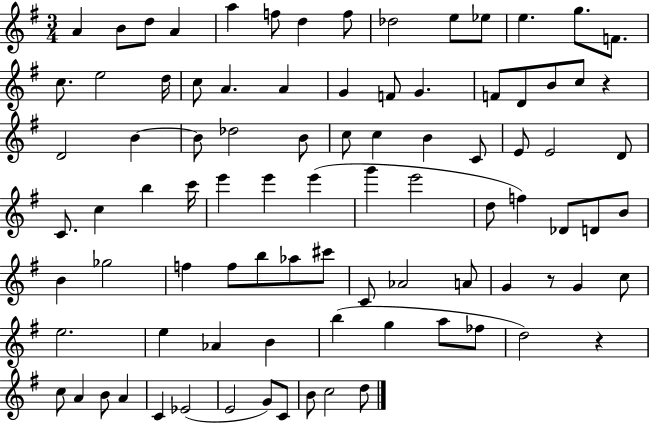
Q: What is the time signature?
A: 3/4